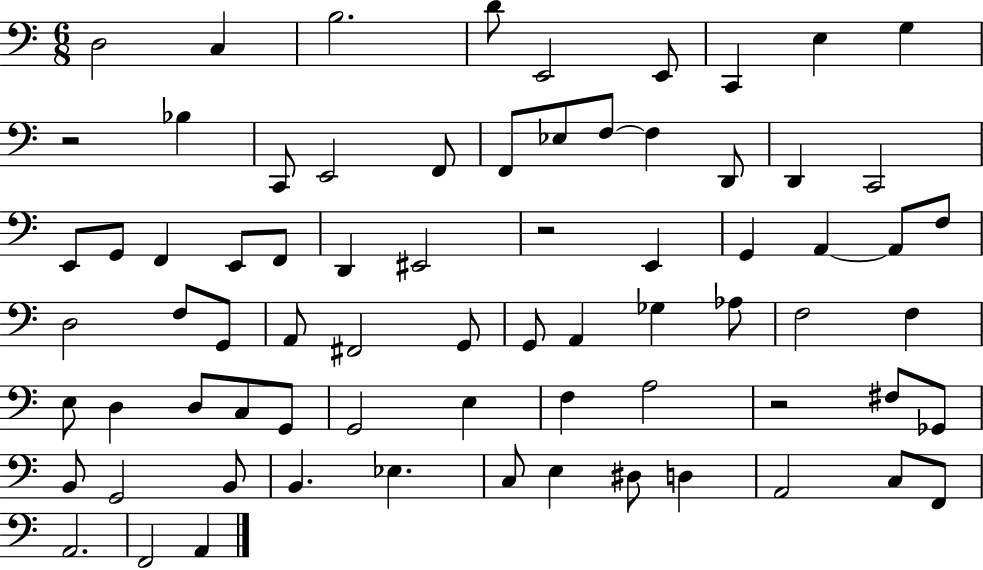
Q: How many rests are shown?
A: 3